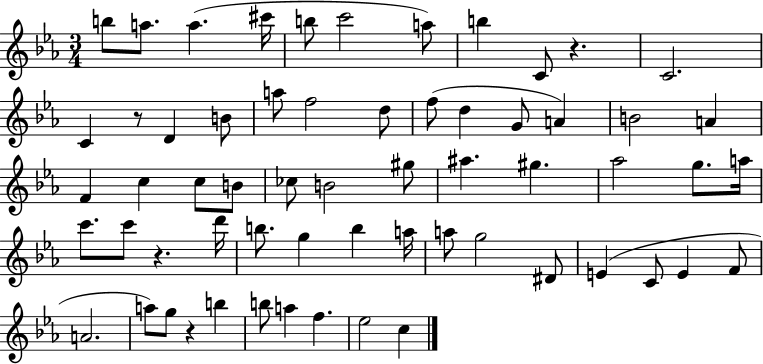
B5/e A5/e. A5/q. C#6/s B5/e C6/h A5/e B5/q C4/e R/q. C4/h. C4/q R/e D4/q B4/e A5/e F5/h D5/e F5/e D5/q G4/e A4/q B4/h A4/q F4/q C5/q C5/e B4/e Cb5/e B4/h G#5/e A#5/q. G#5/q. Ab5/h G5/e. A5/s C6/e. C6/e R/q. D6/s B5/e. G5/q B5/q A5/s A5/e G5/h D#4/e E4/q C4/e E4/q F4/e A4/h. A5/e G5/e R/q B5/q B5/e A5/q F5/q. Eb5/h C5/q